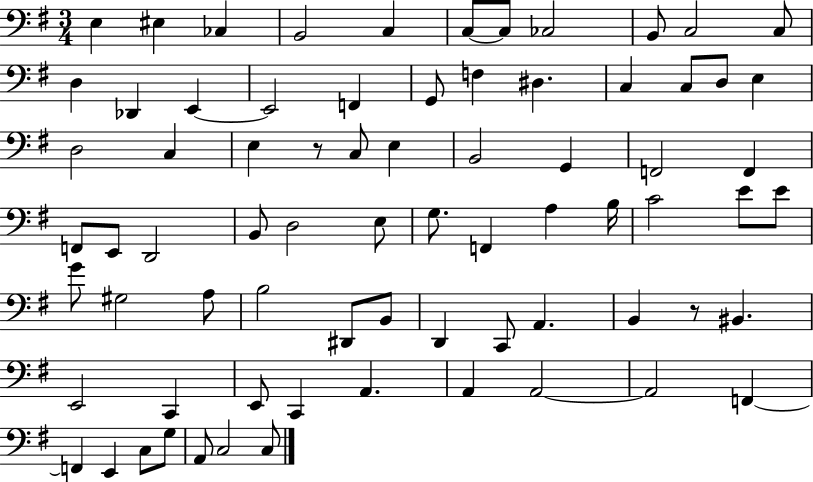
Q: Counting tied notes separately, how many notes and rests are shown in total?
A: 74